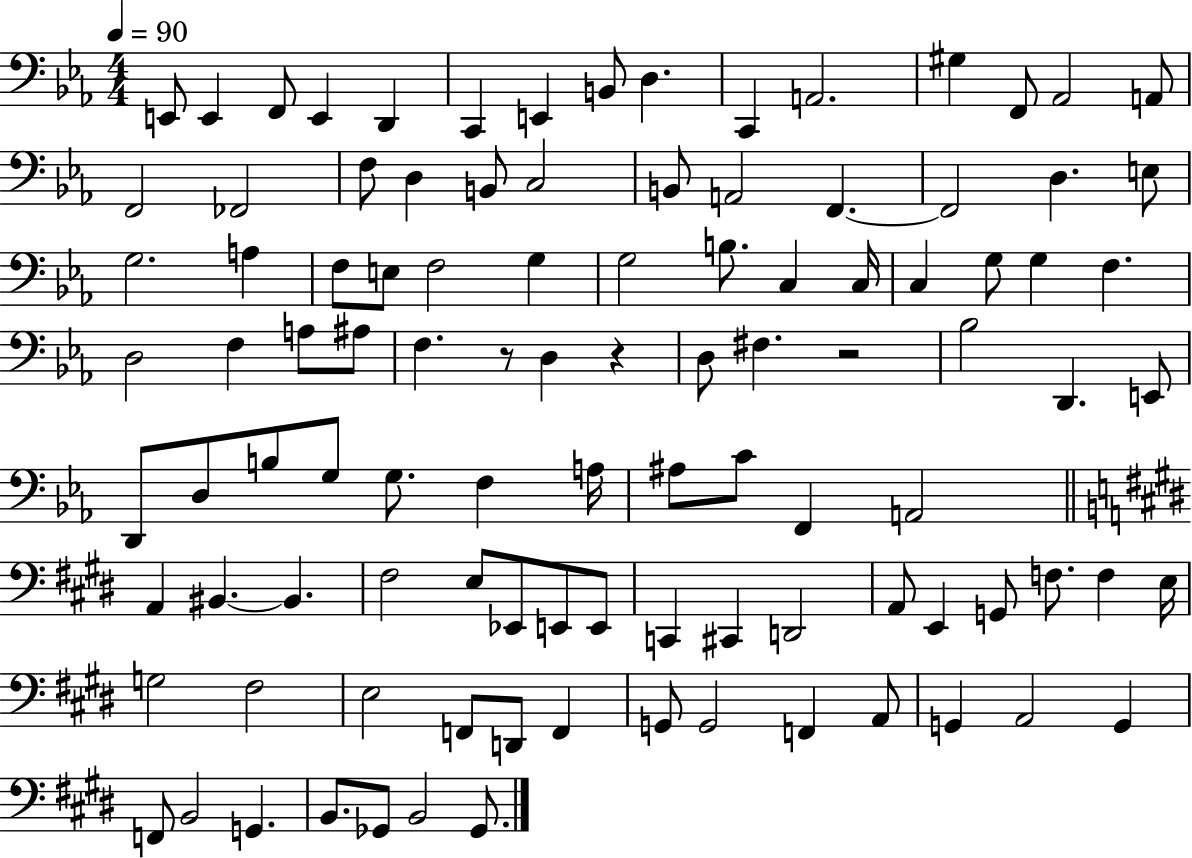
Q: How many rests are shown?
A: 3